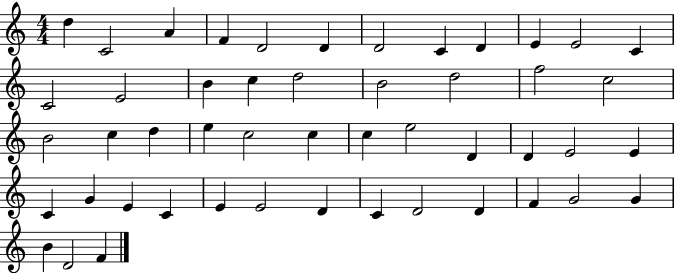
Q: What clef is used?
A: treble